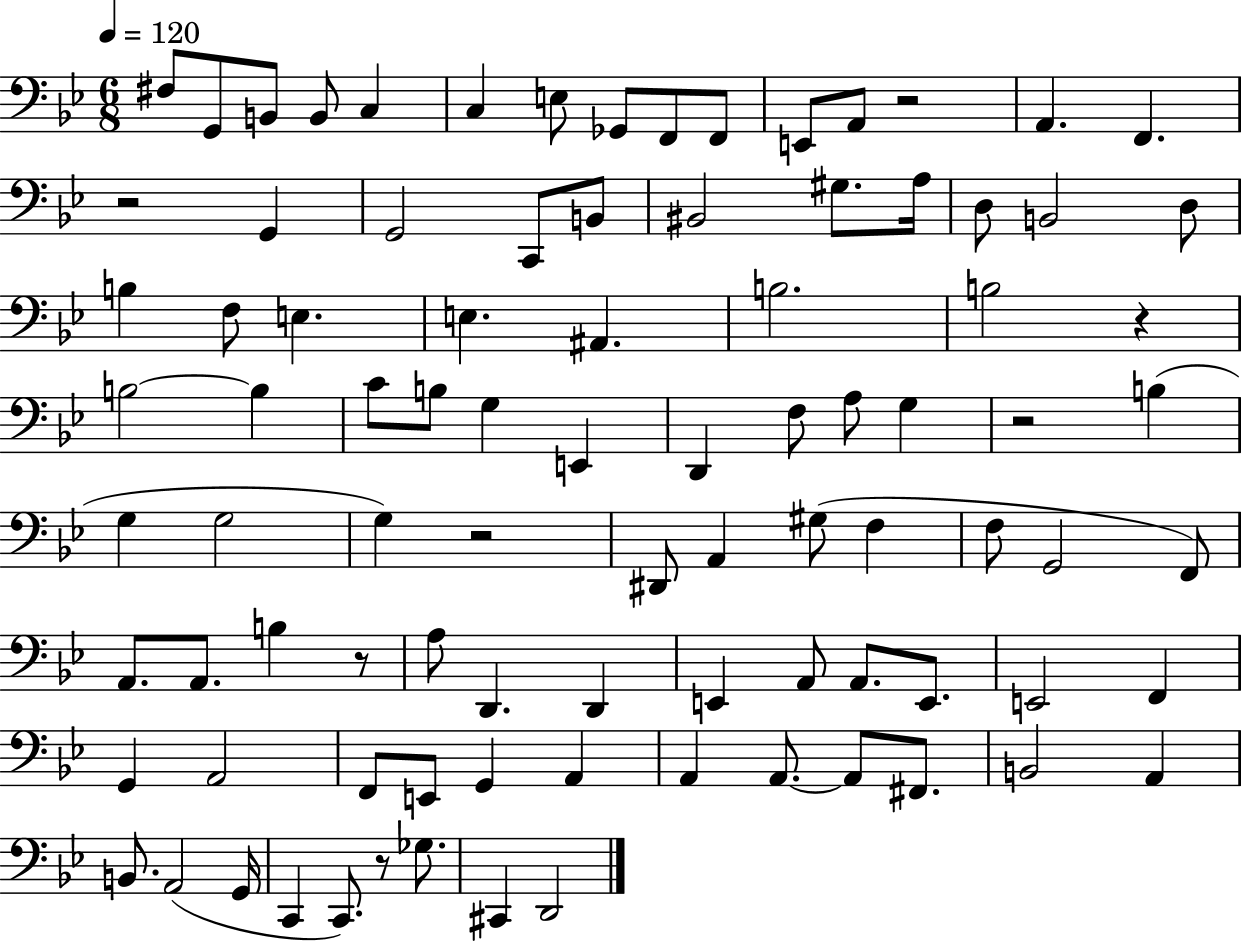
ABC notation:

X:1
T:
M:6/8
L:1/8
Q:1/4=120
K:Bb clef=bass
^F, G,, =B,, =B,, C,2 | C,2 =E, _G,, F,, F,, | =E,, A,, z4 | A,,3 F,,3 |
z4 G,,2 | G,,4 C,, =B,, | ^B,,4 ^G,3/2 A,/2 | D, =B,,4 D, |
=B,2 F, =E,3 | =E,3 ^A,,3 | =B,6 | =B,4 z2 |
=B,4- =B,2 | C =B, G,2 =E,,2 | D,,2 F, A, G,2 | z4 (=B,2 |
G,2 G,4 | G,2) z4 | ^D,, A,,2 (^G, F,2 | F, G,,4 F,,) |
A,,3/2 A,,3/2 =B,2 z | A, D,,3 D,,2 | =E,,2 A,, A,,3/2 =E,,3/2 | =E,,4 F,,2 |
G,,2 A,,4 | F,, =E,, G,,2 A,,2 | A,,2 A,,3/2- A,, ^F,,3/2 | =B,,4 A,,2 |
=B,,3/2 (A,,4 G,,/2 | C,,2 C,,3/2) z _G,3/2 | ^C,,2 D,,4 |]